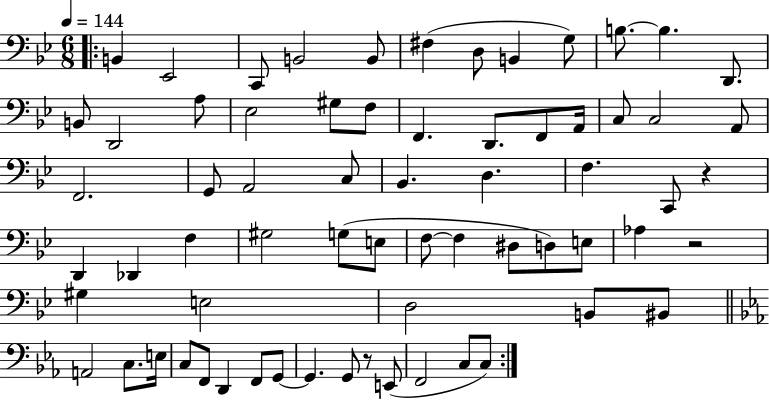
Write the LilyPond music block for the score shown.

{
  \clef bass
  \numericTimeSignature
  \time 6/8
  \key bes \major
  \tempo 4 = 144
  \repeat volta 2 { \bar ".|:" b,4 ees,2 | c,8 b,2 b,8 | fis4( d8 b,4 g8) | b8.~ b4. d,8. | \break b,8 d,2 a8 | ees2 gis8 f8 | f,4. d,8. f,8 a,16 | c8 c2 a,8 | \break f,2. | g,8 a,2 c8 | bes,4. d4. | f4. c,8 r4 | \break d,4 des,4 f4 | gis2 g8( e8 | f8~ f4 dis8 d8) e8 | aes4 r2 | \break gis4 e2 | d2 b,8 bis,8 | \bar "||" \break \key ees \major a,2 c8. e16 | c8 f,8 d,4 f,8 g,8~ | g,4. g,8 r8 e,8( | f,2 c8 c8) | \break }
}